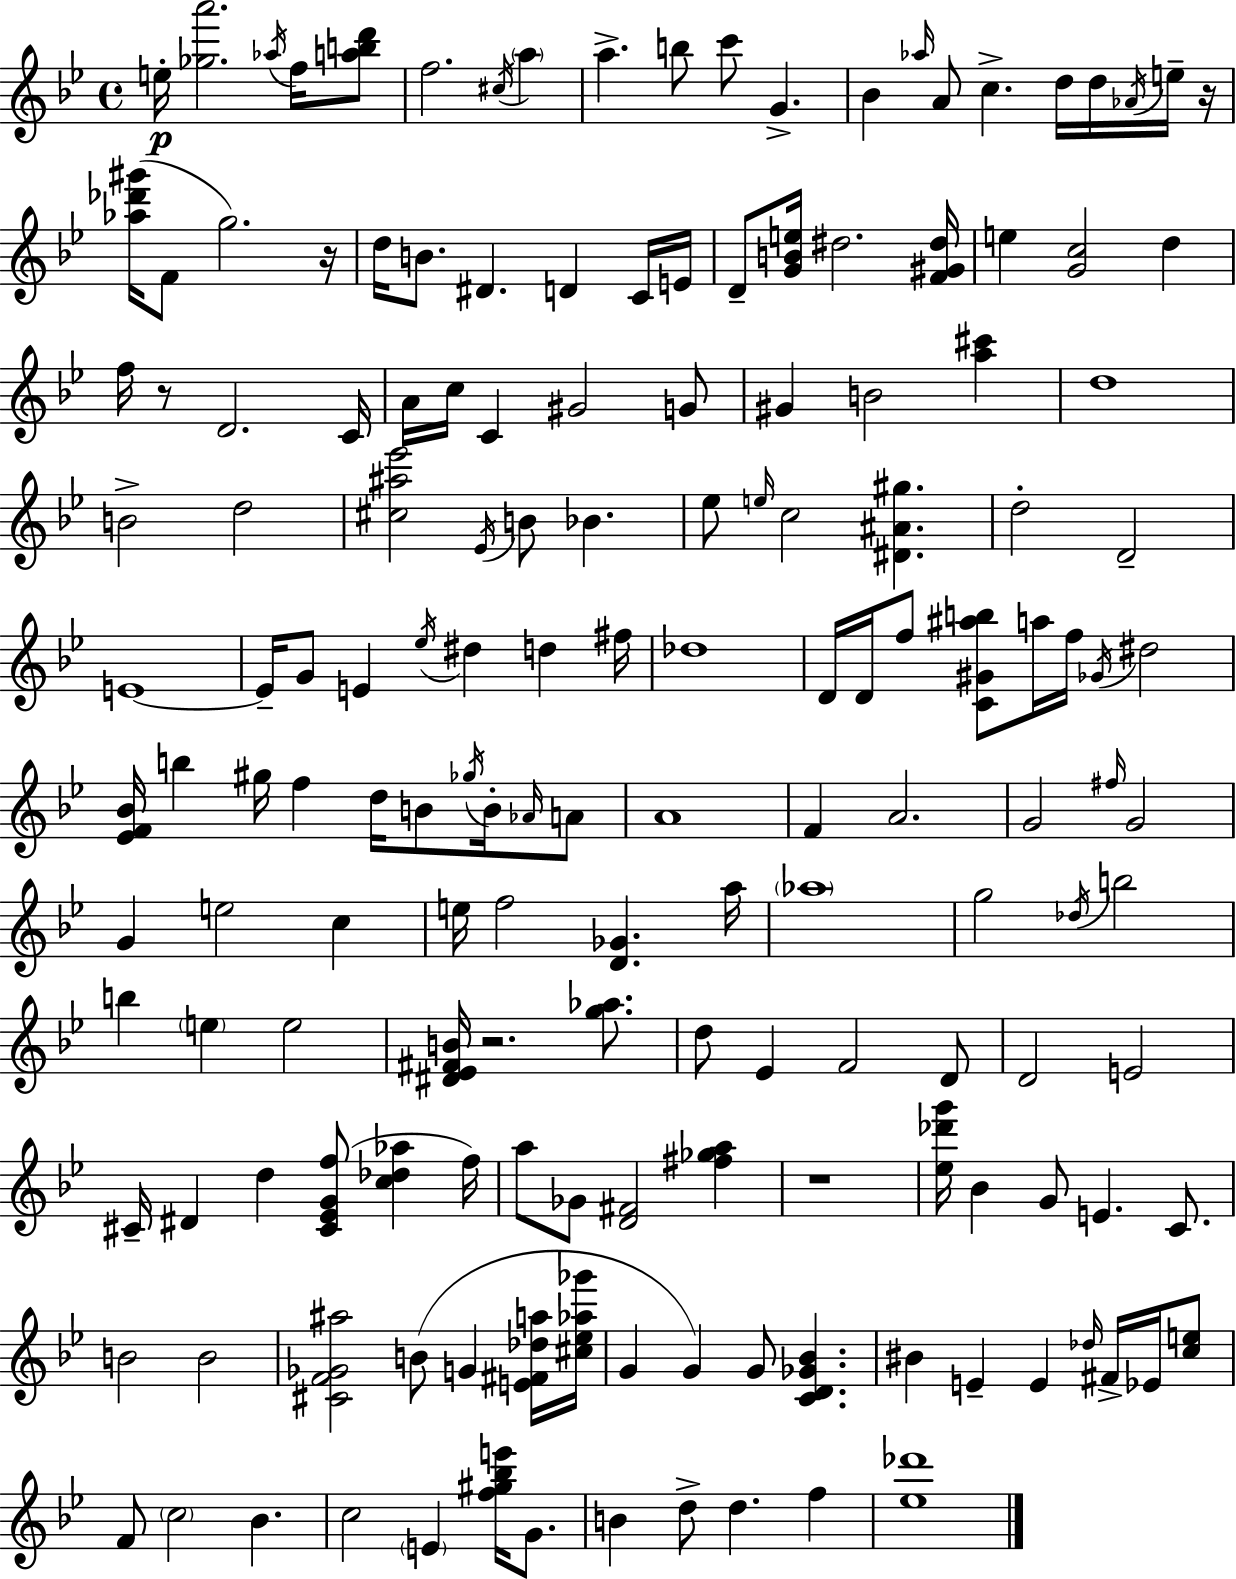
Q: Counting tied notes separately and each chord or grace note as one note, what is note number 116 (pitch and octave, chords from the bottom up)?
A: C#4